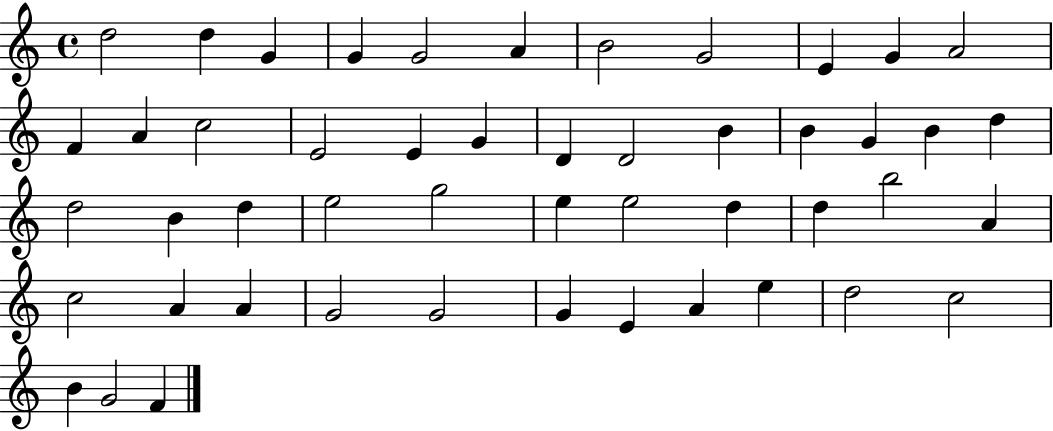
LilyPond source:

{
  \clef treble
  \time 4/4
  \defaultTimeSignature
  \key c \major
  d''2 d''4 g'4 | g'4 g'2 a'4 | b'2 g'2 | e'4 g'4 a'2 | \break f'4 a'4 c''2 | e'2 e'4 g'4 | d'4 d'2 b'4 | b'4 g'4 b'4 d''4 | \break d''2 b'4 d''4 | e''2 g''2 | e''4 e''2 d''4 | d''4 b''2 a'4 | \break c''2 a'4 a'4 | g'2 g'2 | g'4 e'4 a'4 e''4 | d''2 c''2 | \break b'4 g'2 f'4 | \bar "|."
}